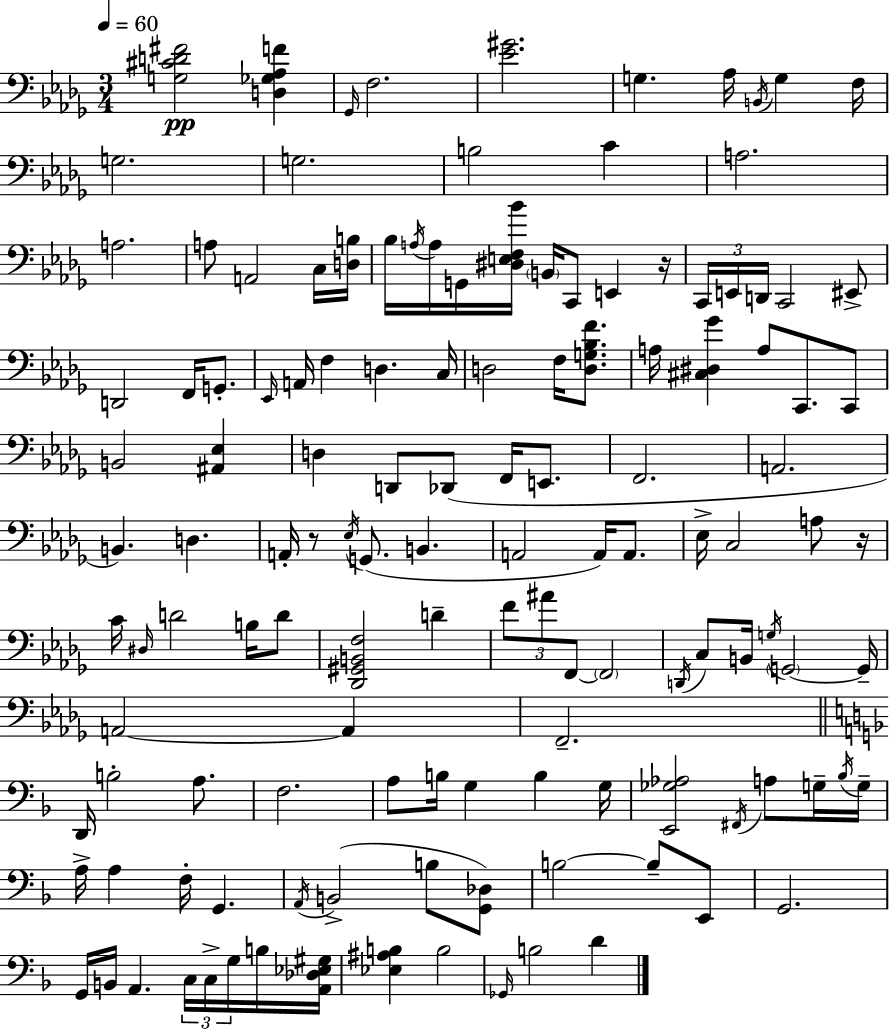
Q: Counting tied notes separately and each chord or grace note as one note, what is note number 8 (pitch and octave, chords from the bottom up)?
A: B2